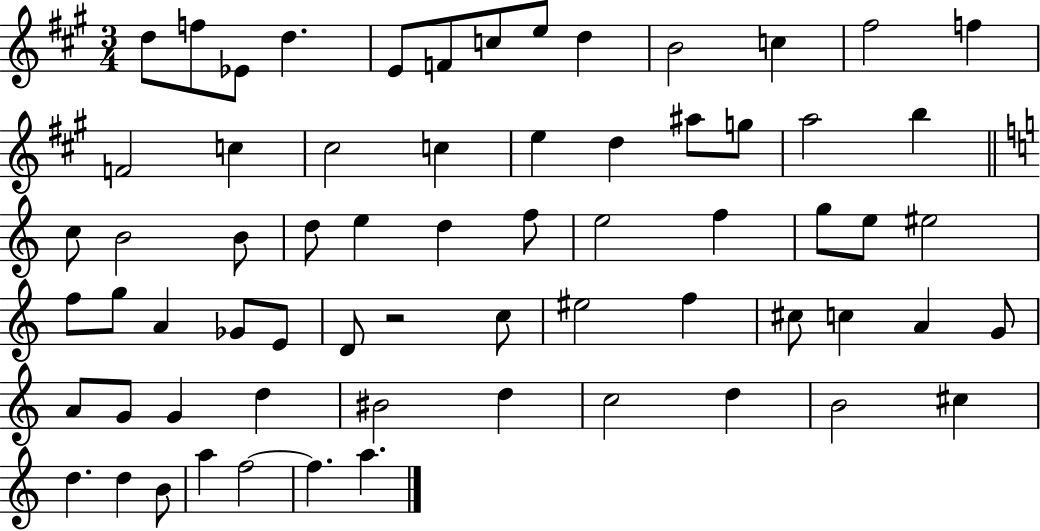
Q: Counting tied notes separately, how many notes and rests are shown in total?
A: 66